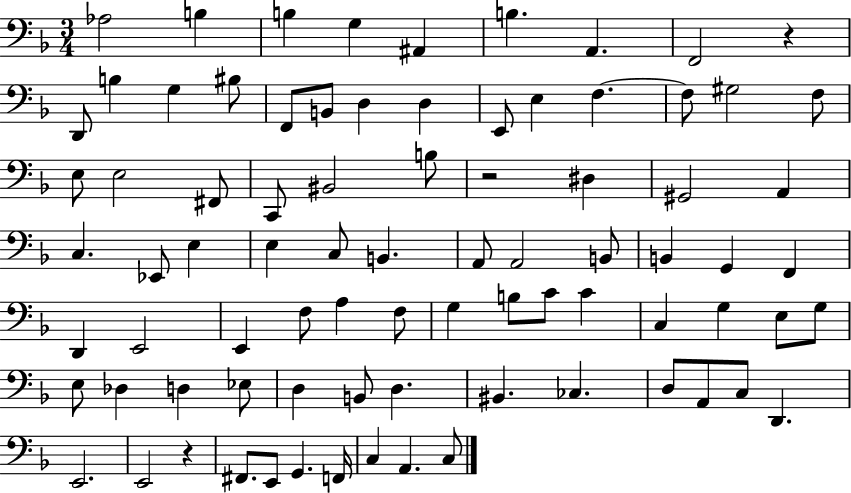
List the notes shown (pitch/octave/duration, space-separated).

Ab3/h B3/q B3/q G3/q A#2/q B3/q. A2/q. F2/h R/q D2/e B3/q G3/q B#3/e F2/e B2/e D3/q D3/q E2/e E3/q F3/q. F3/e G#3/h F3/e E3/e E3/h F#2/e C2/e B#2/h B3/e R/h D#3/q G#2/h A2/q C3/q. Eb2/e E3/q E3/q C3/e B2/q. A2/e A2/h B2/e B2/q G2/q F2/q D2/q E2/h E2/q F3/e A3/q F3/e G3/q B3/e C4/e C4/q C3/q G3/q E3/e G3/e E3/e Db3/q D3/q Eb3/e D3/q B2/e D3/q. B#2/q. Cb3/q. D3/e A2/e C3/e D2/q. E2/h. E2/h R/q F#2/e. E2/e G2/q. F2/s C3/q A2/q. C3/e